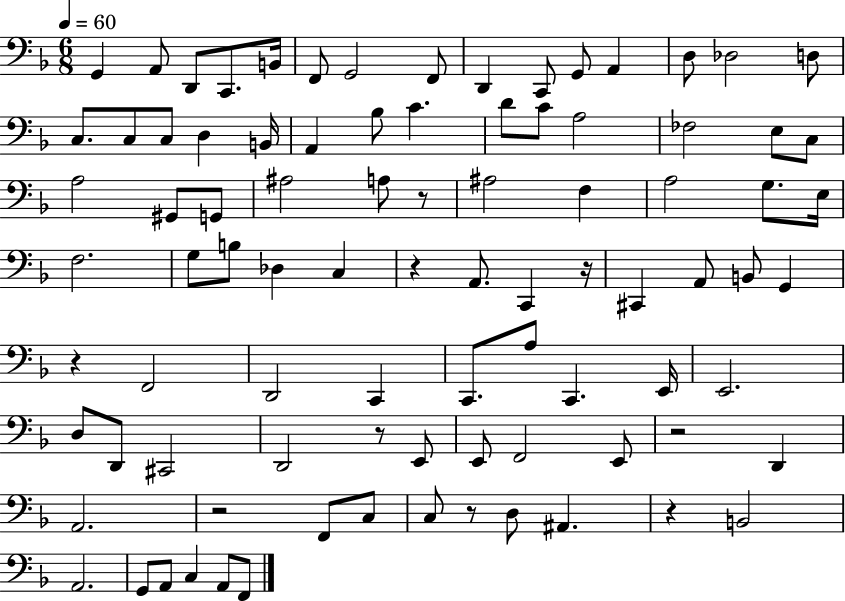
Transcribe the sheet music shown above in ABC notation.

X:1
T:
M:6/8
L:1/8
Q:1/4=60
K:F clef=bass
G,,2 A,, D,, C,,3/2 =B,,/2 | F,, G,,4 F,, | D,,2 C,, G,, A,,2 | D, _D,4 =D, |
C,3/2 C, C, D,2 =B,,/2 | A,,2 B, C3 | D C A,4 | _F,4 E, C, |
A,4 ^G,, =G,, | ^A,4 =A, z | ^A,4 F,2 | A,4 G,3/2 E,/2 |
F,6 | G, =B, _D,2 C,2 | z2 A,,3/2 C,,2 z/2 | ^C,,2 A,, =B,, G,,2 |
z2 F,,4 | D,,4 C,,2 | C,,3/2 A, C,,3 E,,/2 | E,,6 |
D, D,, ^C,,4 | D,,4 z E,, | E,, F,,4 E,, | z4 D,,2 |
A,,6 | z4 F,, C, | C, z D, ^A,,3 | z2 =B,,4 |
A,,6 | G,, A,, C,2 A,, F,, |]